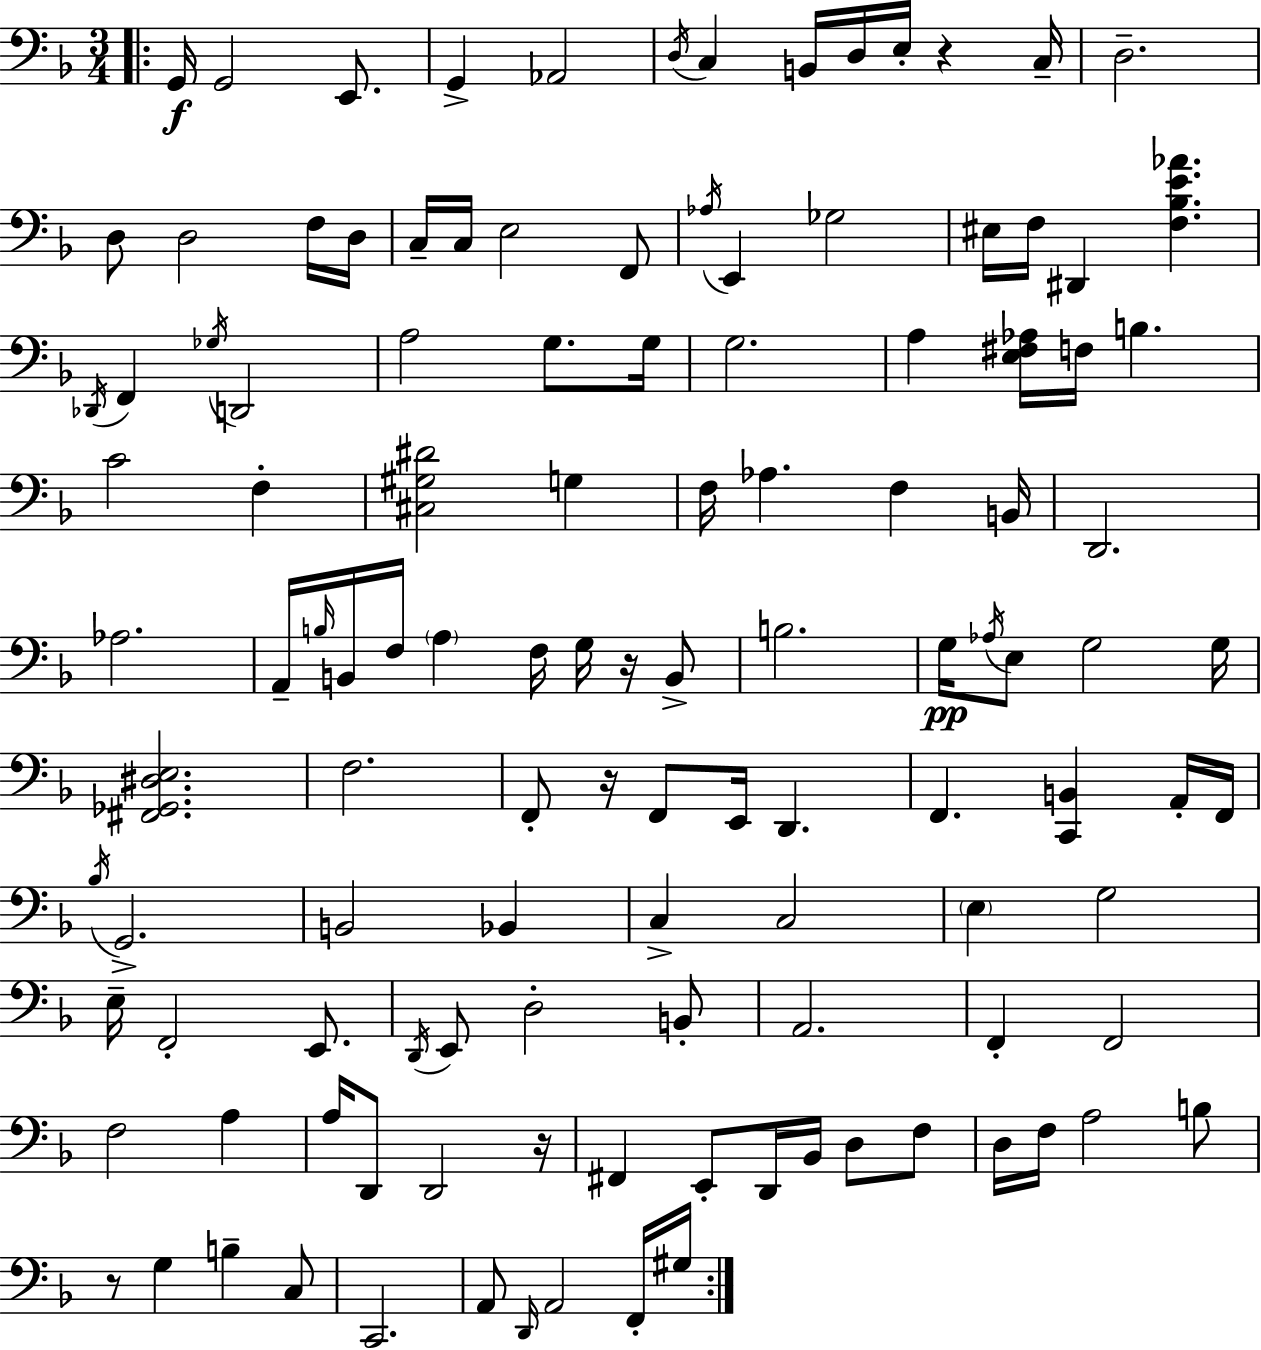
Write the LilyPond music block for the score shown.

{
  \clef bass
  \numericTimeSignature
  \time 3/4
  \key f \major
  \repeat volta 2 { \bar ".|:" g,16\f g,2 e,8. | g,4-> aes,2 | \acciaccatura { d16 } c4 b,16 d16 e16-. r4 c16-- | d2.-- | \break d8 d2 f16 d16 | c16-- c16 e2 f,8 | \acciaccatura { aes16 } e,4 ges2 | eis16 f16 dis,4 <f bes e' aes'>4. | \break \acciaccatura { des,16 } f,4 \acciaccatura { ges16 } d,2 | a2 g8. g16 | g2. | a4 <e fis aes>16 f16 b4. | \break c'2 f4-. | <cis gis dis'>2 g4 | f16 aes4. f4 b,16 | d,2. | \break aes2. | a,16-- \grace { b16 } b,16 f16 \parenthesize a4 f16 g16 r16 b,8-> | b2. | g16\pp \acciaccatura { aes16 } e8 g2 g16 | \break <fis, ges, dis e>2. | f2. | f,8-. r16 f,8 e,16 d,4. | f,4. <c, b,>4 a,16-. f,16 | \break \acciaccatura { bes16 } g,2.-> | b,2 bes,4 | c4-> c2 | \parenthesize e4 g2 | \break e16-- f,2-. e,8. | \acciaccatura { d,16 } e,8 d2-. b,8-. | a,2. | f,4-. f,2 | \break f2 a4 | a16 d,8 d,2 r16 | fis,4 e,8-. d,16 bes,16 d8 f8 | d16 f16 a2 b8 | \break r8 g4 b4-- c8 | c,2. | a,8 \grace { d,16 } a,2 f,16-. gis16 | }
}